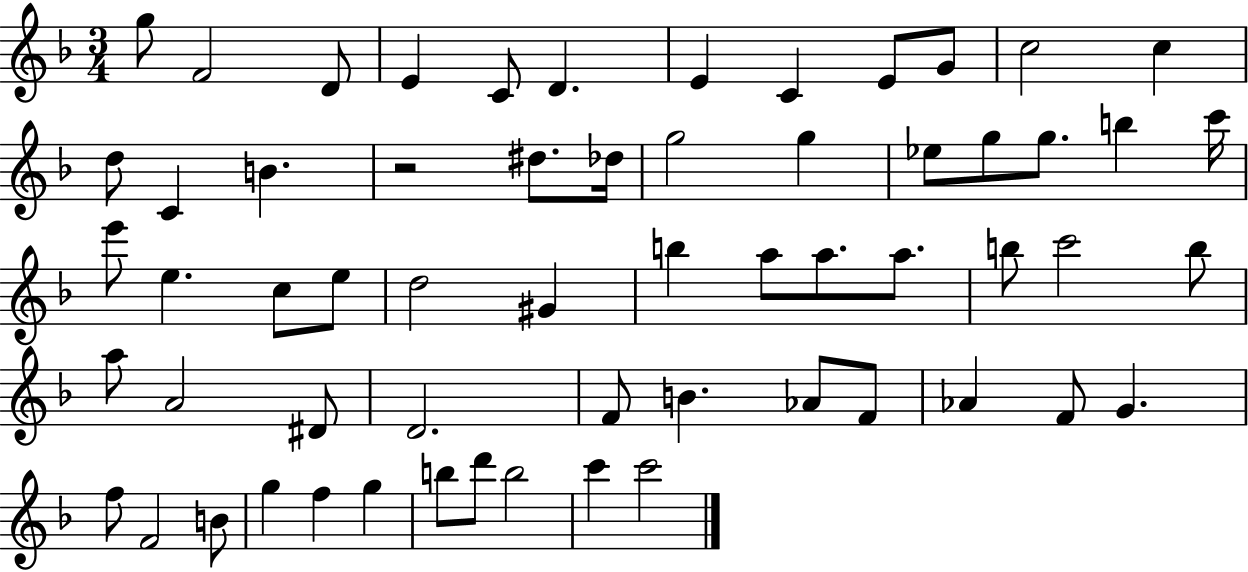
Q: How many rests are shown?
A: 1